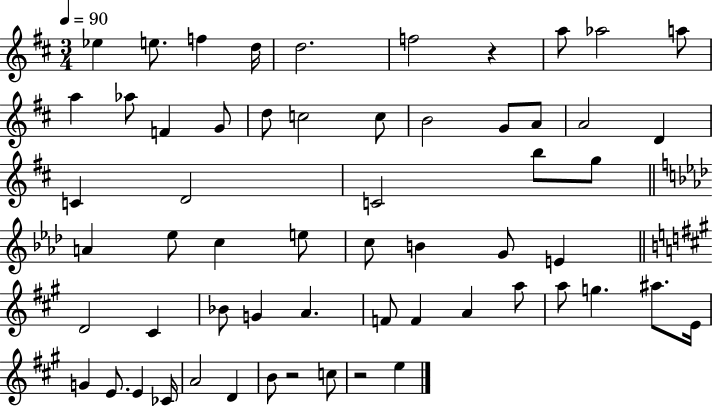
X:1
T:
M:3/4
L:1/8
Q:1/4=90
K:D
_e2 =e3/2 =f2 d/2 | d6 | =f4 z2 | a _a4 =a |
a2 _a =F2 G | d =c4 =c | B4 G A | A4 D2 |
=C2 D4 | =C4 b g ||
K:Ab
=A2 e c2 =e | c =B2 G =E2 ||
K:A
D4 C2 | _B =G2 A3 | =F =F2 A2 a | a =g3 ^a3/2 E/2 |
=G2 E3/2 E2 _C/2 | A4 D2 | B z4 =c | z4 e2 |]